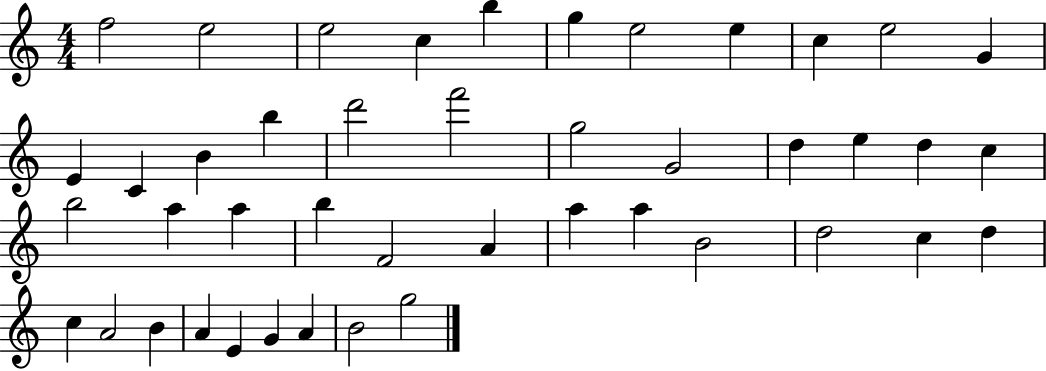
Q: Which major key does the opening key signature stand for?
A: C major